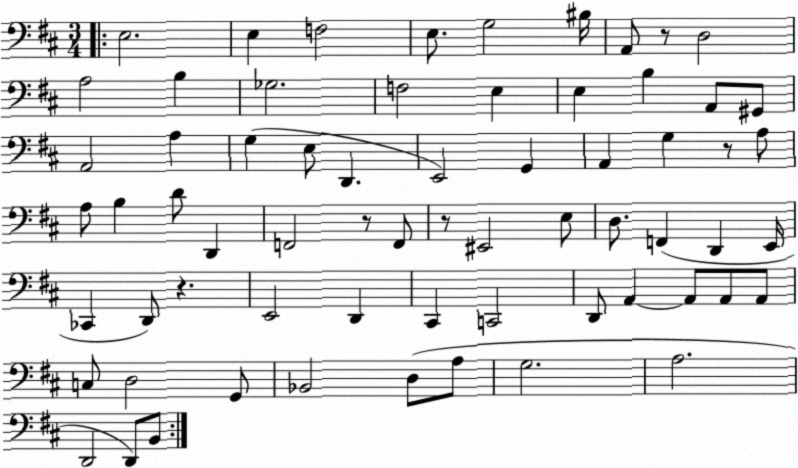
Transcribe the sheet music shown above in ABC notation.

X:1
T:
M:3/4
L:1/8
K:D clef=bass
|: E,6 | E,2 =F,4 | E,3/2 G,4 ^B,/2 | A,, z D,4 |
A,4 B,2 | _G,6 | =F,4 E,2 | E,2 B,2 A,, ^G,, |
A,,4 A,2 | (G,2 E, D,,3 | E,,4) G,,2 | A,,2 G,2 z A, |
A, B,2 D D,,2 | =F,,4 z =F,, | z ^E,,4 =E, | D,3/2 (=F,,2 D,,2 E,,/2 |
_C,,2 D,,) z3 | E,,4 D,,2 | C,,2 =C,,4 | D,, A,,2- A,, A,, A,, |
=C, D,4 G,, | _B,,4 (D, A, | G,6 | A,6 |
D,,4 D,,) B,, :|